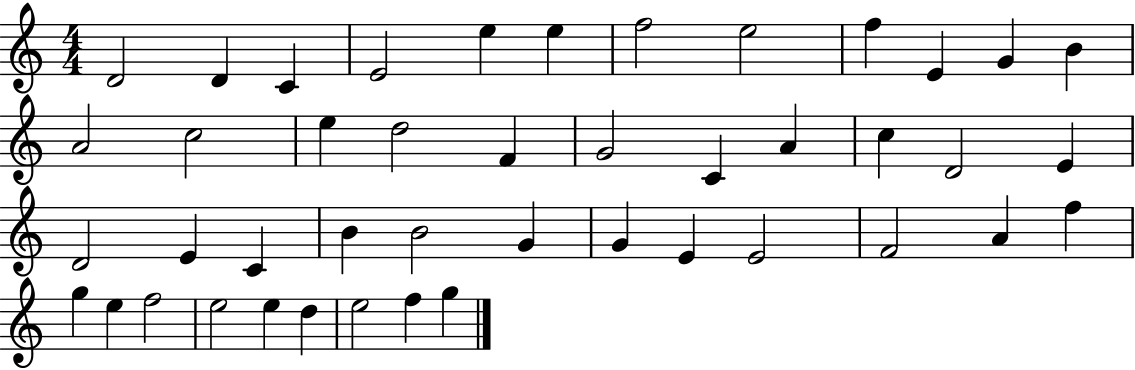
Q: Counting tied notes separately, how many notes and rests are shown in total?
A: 44